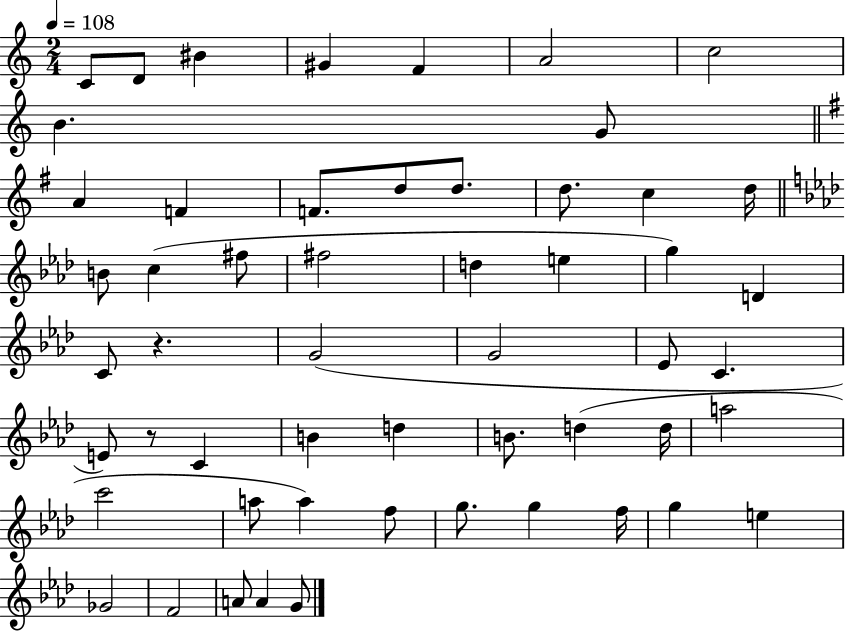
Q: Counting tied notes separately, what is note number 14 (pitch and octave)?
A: D5